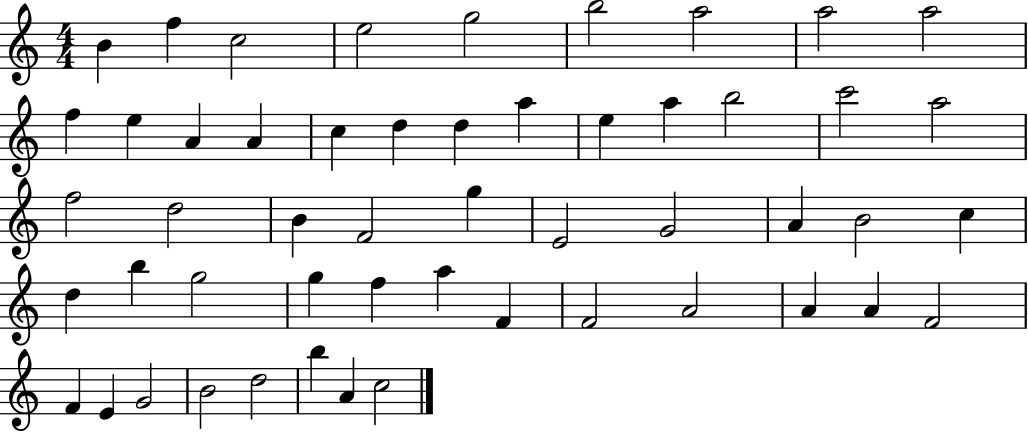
X:1
T:
M:4/4
L:1/8
K:C
B2 f2 c4 | e4 g4 | b4 a4 | a4 a4 |
f2 e2 A2 A2 | c2 d2 d2 a2 | e2 a2 b4 | c'4 a4 |
f4 d4 | B2 F4 g2 | E4 G4 | A2 B4 c2 |
d2 b2 g4 | g2 f2 a2 F2 | F4 A4 | A2 A2 F4 |
F2 E2 G4 | B4 d4 | b2 A2 c4 |]